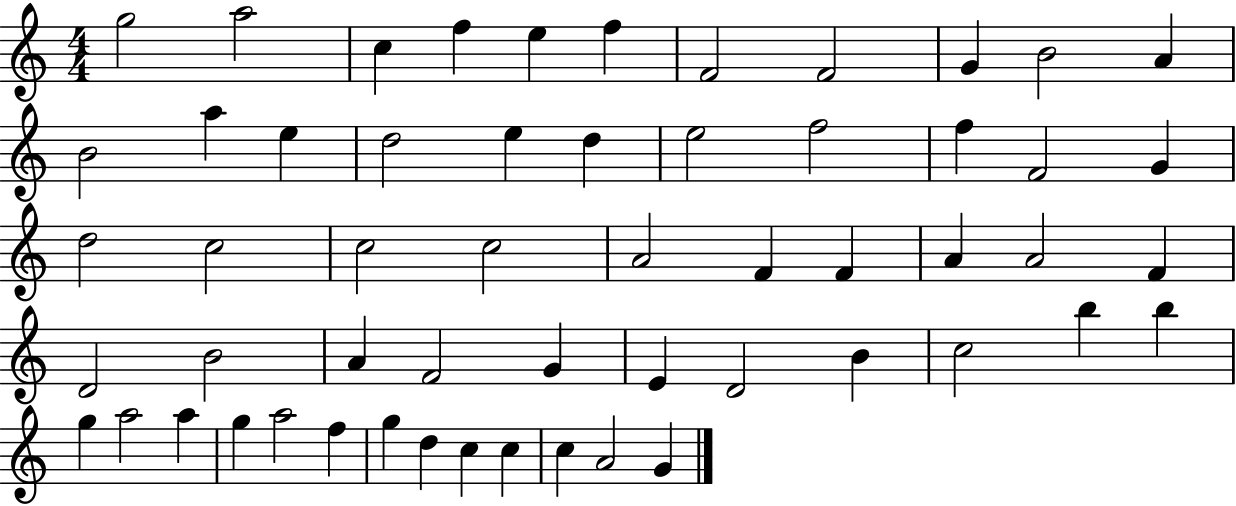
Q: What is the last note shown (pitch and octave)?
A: G4